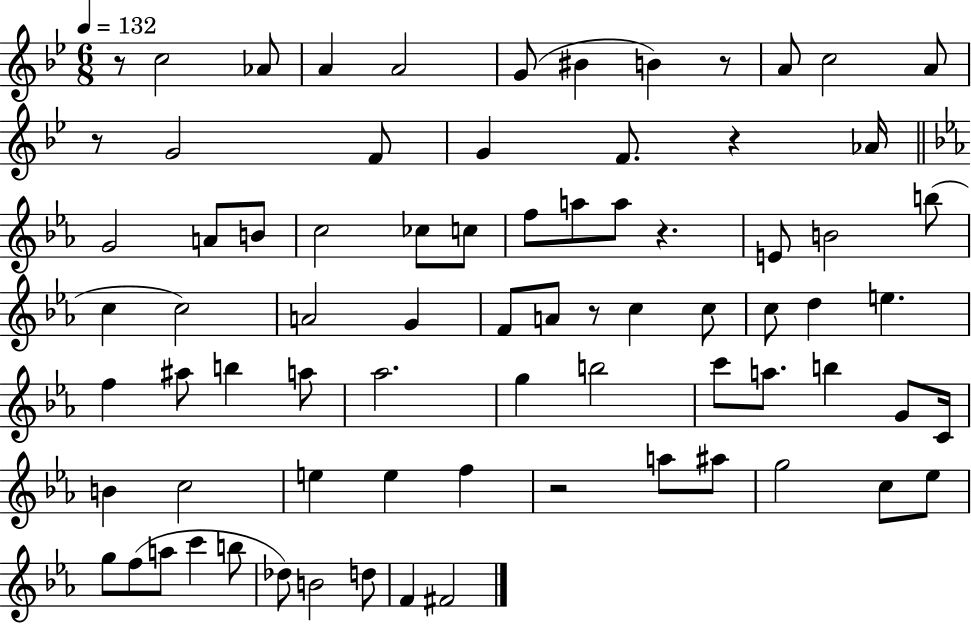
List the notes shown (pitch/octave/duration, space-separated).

R/e C5/h Ab4/e A4/q A4/h G4/e B#4/q B4/q R/e A4/e C5/h A4/e R/e G4/h F4/e G4/q F4/e. R/q Ab4/s G4/h A4/e B4/e C5/h Cb5/e C5/e F5/e A5/e A5/e R/q. E4/e B4/h B5/e C5/q C5/h A4/h G4/q F4/e A4/e R/e C5/q C5/e C5/e D5/q E5/q. F5/q A#5/e B5/q A5/e Ab5/h. G5/q B5/h C6/e A5/e. B5/q G4/e C4/s B4/q C5/h E5/q E5/q F5/q R/h A5/e A#5/e G5/h C5/e Eb5/e G5/e F5/e A5/e C6/q B5/e Db5/e B4/h D5/e F4/q F#4/h